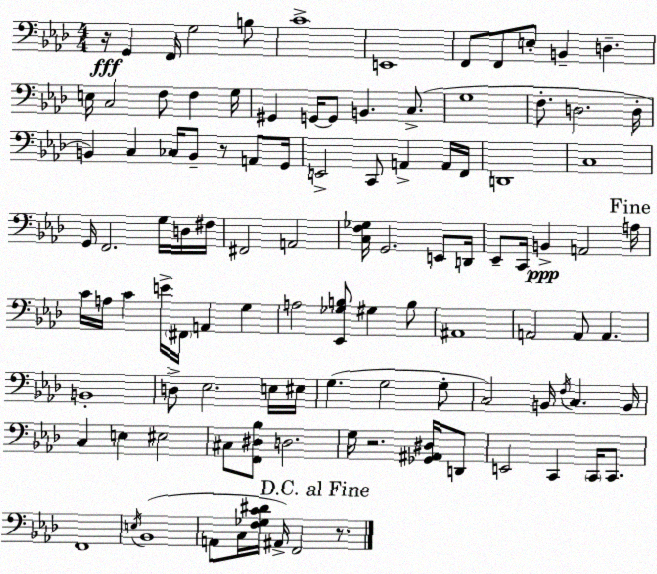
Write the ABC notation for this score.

X:1
T:
M:4/4
L:1/8
K:Fm clef=bass
!fff!z/2 G,,2 F,,/2 G,4 =B, | !accent!C8 | =E,,8 | F,, F,, .=E, !tenuto!=B,,2 !tenuto!=D,3 |
=E,/2 C,4 F, F,2 G,/2 | ^G,,2 =G,,/2- =G,, =B,,3 (!accent!C,3/2 | G,8 | .F,3/2 =D,6 .=D,/2 |
=B,,2) C,2 _C,/2 !tenuto!=B,, z =A,, G,,/2 | !accent!=E,,4 C,, !accent!=A,,2 =A,,/2 F,,/2 | =D,,8 | C,8 |
G,,/2 F,,6 G,/2 =D,/2 ^F,/2 | ^F,,4 =A,,4 | [C,F,_G,]/2 =G,,6 =E,, =D,,/2 | !tenuto!E,, C,,/2 !ppp!!accent!=B,,2 =A,,4 =A,/2 "^Fine"|
C/2 =A,/2 C2 !accent!=E/2 ^F,,/2 =A,,2 G,2 | =A,4 [E,,_G,=B,] ^G,2 =B, | ^A,,8 | =A,,4 =A,, =A,,3 |
.=B,,8 | !accent!=D, E,6 =E,/2 ^E,/2 | (G,3 G,4 .G, | C,4) =B,,/2 {/F,/2} C,3 =B,,/2 |
C,2 =E,2 ^E,4 | ^C, [F,,^D,B,] =D,6 | G,/2 z6 [_G,,^A,,^D,]/2 =D,, | =E,,4 C,,2 C,,/2 C,,3/2 |
F,,8 | {/=E,/2} (B,,8 | =A,, C,/2 [F,_G,C^D]/2 !accent!^A,,/2) F,,4 z3/2 "^D.C. al Fine"|]